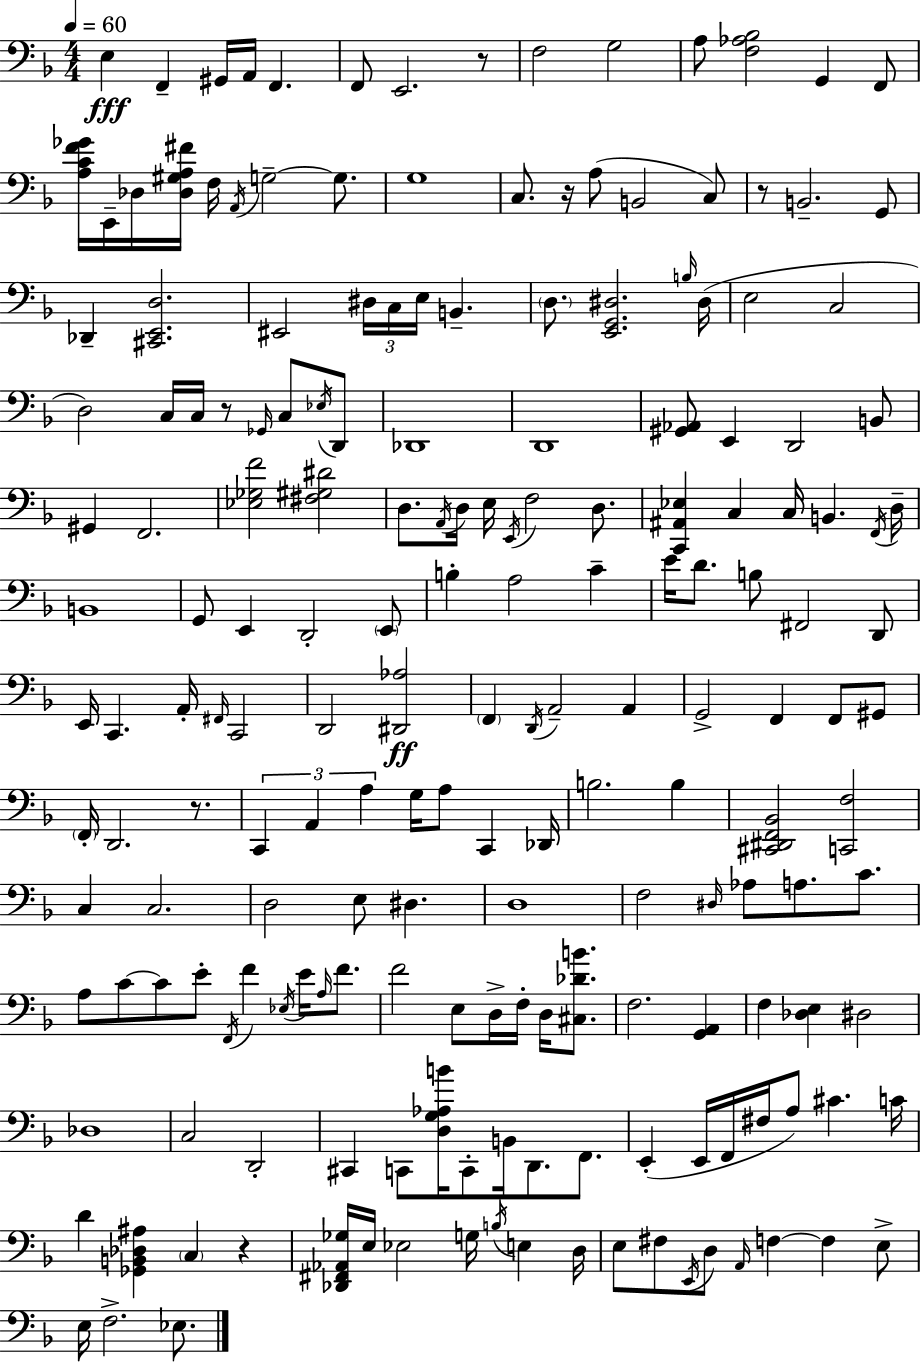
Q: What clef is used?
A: bass